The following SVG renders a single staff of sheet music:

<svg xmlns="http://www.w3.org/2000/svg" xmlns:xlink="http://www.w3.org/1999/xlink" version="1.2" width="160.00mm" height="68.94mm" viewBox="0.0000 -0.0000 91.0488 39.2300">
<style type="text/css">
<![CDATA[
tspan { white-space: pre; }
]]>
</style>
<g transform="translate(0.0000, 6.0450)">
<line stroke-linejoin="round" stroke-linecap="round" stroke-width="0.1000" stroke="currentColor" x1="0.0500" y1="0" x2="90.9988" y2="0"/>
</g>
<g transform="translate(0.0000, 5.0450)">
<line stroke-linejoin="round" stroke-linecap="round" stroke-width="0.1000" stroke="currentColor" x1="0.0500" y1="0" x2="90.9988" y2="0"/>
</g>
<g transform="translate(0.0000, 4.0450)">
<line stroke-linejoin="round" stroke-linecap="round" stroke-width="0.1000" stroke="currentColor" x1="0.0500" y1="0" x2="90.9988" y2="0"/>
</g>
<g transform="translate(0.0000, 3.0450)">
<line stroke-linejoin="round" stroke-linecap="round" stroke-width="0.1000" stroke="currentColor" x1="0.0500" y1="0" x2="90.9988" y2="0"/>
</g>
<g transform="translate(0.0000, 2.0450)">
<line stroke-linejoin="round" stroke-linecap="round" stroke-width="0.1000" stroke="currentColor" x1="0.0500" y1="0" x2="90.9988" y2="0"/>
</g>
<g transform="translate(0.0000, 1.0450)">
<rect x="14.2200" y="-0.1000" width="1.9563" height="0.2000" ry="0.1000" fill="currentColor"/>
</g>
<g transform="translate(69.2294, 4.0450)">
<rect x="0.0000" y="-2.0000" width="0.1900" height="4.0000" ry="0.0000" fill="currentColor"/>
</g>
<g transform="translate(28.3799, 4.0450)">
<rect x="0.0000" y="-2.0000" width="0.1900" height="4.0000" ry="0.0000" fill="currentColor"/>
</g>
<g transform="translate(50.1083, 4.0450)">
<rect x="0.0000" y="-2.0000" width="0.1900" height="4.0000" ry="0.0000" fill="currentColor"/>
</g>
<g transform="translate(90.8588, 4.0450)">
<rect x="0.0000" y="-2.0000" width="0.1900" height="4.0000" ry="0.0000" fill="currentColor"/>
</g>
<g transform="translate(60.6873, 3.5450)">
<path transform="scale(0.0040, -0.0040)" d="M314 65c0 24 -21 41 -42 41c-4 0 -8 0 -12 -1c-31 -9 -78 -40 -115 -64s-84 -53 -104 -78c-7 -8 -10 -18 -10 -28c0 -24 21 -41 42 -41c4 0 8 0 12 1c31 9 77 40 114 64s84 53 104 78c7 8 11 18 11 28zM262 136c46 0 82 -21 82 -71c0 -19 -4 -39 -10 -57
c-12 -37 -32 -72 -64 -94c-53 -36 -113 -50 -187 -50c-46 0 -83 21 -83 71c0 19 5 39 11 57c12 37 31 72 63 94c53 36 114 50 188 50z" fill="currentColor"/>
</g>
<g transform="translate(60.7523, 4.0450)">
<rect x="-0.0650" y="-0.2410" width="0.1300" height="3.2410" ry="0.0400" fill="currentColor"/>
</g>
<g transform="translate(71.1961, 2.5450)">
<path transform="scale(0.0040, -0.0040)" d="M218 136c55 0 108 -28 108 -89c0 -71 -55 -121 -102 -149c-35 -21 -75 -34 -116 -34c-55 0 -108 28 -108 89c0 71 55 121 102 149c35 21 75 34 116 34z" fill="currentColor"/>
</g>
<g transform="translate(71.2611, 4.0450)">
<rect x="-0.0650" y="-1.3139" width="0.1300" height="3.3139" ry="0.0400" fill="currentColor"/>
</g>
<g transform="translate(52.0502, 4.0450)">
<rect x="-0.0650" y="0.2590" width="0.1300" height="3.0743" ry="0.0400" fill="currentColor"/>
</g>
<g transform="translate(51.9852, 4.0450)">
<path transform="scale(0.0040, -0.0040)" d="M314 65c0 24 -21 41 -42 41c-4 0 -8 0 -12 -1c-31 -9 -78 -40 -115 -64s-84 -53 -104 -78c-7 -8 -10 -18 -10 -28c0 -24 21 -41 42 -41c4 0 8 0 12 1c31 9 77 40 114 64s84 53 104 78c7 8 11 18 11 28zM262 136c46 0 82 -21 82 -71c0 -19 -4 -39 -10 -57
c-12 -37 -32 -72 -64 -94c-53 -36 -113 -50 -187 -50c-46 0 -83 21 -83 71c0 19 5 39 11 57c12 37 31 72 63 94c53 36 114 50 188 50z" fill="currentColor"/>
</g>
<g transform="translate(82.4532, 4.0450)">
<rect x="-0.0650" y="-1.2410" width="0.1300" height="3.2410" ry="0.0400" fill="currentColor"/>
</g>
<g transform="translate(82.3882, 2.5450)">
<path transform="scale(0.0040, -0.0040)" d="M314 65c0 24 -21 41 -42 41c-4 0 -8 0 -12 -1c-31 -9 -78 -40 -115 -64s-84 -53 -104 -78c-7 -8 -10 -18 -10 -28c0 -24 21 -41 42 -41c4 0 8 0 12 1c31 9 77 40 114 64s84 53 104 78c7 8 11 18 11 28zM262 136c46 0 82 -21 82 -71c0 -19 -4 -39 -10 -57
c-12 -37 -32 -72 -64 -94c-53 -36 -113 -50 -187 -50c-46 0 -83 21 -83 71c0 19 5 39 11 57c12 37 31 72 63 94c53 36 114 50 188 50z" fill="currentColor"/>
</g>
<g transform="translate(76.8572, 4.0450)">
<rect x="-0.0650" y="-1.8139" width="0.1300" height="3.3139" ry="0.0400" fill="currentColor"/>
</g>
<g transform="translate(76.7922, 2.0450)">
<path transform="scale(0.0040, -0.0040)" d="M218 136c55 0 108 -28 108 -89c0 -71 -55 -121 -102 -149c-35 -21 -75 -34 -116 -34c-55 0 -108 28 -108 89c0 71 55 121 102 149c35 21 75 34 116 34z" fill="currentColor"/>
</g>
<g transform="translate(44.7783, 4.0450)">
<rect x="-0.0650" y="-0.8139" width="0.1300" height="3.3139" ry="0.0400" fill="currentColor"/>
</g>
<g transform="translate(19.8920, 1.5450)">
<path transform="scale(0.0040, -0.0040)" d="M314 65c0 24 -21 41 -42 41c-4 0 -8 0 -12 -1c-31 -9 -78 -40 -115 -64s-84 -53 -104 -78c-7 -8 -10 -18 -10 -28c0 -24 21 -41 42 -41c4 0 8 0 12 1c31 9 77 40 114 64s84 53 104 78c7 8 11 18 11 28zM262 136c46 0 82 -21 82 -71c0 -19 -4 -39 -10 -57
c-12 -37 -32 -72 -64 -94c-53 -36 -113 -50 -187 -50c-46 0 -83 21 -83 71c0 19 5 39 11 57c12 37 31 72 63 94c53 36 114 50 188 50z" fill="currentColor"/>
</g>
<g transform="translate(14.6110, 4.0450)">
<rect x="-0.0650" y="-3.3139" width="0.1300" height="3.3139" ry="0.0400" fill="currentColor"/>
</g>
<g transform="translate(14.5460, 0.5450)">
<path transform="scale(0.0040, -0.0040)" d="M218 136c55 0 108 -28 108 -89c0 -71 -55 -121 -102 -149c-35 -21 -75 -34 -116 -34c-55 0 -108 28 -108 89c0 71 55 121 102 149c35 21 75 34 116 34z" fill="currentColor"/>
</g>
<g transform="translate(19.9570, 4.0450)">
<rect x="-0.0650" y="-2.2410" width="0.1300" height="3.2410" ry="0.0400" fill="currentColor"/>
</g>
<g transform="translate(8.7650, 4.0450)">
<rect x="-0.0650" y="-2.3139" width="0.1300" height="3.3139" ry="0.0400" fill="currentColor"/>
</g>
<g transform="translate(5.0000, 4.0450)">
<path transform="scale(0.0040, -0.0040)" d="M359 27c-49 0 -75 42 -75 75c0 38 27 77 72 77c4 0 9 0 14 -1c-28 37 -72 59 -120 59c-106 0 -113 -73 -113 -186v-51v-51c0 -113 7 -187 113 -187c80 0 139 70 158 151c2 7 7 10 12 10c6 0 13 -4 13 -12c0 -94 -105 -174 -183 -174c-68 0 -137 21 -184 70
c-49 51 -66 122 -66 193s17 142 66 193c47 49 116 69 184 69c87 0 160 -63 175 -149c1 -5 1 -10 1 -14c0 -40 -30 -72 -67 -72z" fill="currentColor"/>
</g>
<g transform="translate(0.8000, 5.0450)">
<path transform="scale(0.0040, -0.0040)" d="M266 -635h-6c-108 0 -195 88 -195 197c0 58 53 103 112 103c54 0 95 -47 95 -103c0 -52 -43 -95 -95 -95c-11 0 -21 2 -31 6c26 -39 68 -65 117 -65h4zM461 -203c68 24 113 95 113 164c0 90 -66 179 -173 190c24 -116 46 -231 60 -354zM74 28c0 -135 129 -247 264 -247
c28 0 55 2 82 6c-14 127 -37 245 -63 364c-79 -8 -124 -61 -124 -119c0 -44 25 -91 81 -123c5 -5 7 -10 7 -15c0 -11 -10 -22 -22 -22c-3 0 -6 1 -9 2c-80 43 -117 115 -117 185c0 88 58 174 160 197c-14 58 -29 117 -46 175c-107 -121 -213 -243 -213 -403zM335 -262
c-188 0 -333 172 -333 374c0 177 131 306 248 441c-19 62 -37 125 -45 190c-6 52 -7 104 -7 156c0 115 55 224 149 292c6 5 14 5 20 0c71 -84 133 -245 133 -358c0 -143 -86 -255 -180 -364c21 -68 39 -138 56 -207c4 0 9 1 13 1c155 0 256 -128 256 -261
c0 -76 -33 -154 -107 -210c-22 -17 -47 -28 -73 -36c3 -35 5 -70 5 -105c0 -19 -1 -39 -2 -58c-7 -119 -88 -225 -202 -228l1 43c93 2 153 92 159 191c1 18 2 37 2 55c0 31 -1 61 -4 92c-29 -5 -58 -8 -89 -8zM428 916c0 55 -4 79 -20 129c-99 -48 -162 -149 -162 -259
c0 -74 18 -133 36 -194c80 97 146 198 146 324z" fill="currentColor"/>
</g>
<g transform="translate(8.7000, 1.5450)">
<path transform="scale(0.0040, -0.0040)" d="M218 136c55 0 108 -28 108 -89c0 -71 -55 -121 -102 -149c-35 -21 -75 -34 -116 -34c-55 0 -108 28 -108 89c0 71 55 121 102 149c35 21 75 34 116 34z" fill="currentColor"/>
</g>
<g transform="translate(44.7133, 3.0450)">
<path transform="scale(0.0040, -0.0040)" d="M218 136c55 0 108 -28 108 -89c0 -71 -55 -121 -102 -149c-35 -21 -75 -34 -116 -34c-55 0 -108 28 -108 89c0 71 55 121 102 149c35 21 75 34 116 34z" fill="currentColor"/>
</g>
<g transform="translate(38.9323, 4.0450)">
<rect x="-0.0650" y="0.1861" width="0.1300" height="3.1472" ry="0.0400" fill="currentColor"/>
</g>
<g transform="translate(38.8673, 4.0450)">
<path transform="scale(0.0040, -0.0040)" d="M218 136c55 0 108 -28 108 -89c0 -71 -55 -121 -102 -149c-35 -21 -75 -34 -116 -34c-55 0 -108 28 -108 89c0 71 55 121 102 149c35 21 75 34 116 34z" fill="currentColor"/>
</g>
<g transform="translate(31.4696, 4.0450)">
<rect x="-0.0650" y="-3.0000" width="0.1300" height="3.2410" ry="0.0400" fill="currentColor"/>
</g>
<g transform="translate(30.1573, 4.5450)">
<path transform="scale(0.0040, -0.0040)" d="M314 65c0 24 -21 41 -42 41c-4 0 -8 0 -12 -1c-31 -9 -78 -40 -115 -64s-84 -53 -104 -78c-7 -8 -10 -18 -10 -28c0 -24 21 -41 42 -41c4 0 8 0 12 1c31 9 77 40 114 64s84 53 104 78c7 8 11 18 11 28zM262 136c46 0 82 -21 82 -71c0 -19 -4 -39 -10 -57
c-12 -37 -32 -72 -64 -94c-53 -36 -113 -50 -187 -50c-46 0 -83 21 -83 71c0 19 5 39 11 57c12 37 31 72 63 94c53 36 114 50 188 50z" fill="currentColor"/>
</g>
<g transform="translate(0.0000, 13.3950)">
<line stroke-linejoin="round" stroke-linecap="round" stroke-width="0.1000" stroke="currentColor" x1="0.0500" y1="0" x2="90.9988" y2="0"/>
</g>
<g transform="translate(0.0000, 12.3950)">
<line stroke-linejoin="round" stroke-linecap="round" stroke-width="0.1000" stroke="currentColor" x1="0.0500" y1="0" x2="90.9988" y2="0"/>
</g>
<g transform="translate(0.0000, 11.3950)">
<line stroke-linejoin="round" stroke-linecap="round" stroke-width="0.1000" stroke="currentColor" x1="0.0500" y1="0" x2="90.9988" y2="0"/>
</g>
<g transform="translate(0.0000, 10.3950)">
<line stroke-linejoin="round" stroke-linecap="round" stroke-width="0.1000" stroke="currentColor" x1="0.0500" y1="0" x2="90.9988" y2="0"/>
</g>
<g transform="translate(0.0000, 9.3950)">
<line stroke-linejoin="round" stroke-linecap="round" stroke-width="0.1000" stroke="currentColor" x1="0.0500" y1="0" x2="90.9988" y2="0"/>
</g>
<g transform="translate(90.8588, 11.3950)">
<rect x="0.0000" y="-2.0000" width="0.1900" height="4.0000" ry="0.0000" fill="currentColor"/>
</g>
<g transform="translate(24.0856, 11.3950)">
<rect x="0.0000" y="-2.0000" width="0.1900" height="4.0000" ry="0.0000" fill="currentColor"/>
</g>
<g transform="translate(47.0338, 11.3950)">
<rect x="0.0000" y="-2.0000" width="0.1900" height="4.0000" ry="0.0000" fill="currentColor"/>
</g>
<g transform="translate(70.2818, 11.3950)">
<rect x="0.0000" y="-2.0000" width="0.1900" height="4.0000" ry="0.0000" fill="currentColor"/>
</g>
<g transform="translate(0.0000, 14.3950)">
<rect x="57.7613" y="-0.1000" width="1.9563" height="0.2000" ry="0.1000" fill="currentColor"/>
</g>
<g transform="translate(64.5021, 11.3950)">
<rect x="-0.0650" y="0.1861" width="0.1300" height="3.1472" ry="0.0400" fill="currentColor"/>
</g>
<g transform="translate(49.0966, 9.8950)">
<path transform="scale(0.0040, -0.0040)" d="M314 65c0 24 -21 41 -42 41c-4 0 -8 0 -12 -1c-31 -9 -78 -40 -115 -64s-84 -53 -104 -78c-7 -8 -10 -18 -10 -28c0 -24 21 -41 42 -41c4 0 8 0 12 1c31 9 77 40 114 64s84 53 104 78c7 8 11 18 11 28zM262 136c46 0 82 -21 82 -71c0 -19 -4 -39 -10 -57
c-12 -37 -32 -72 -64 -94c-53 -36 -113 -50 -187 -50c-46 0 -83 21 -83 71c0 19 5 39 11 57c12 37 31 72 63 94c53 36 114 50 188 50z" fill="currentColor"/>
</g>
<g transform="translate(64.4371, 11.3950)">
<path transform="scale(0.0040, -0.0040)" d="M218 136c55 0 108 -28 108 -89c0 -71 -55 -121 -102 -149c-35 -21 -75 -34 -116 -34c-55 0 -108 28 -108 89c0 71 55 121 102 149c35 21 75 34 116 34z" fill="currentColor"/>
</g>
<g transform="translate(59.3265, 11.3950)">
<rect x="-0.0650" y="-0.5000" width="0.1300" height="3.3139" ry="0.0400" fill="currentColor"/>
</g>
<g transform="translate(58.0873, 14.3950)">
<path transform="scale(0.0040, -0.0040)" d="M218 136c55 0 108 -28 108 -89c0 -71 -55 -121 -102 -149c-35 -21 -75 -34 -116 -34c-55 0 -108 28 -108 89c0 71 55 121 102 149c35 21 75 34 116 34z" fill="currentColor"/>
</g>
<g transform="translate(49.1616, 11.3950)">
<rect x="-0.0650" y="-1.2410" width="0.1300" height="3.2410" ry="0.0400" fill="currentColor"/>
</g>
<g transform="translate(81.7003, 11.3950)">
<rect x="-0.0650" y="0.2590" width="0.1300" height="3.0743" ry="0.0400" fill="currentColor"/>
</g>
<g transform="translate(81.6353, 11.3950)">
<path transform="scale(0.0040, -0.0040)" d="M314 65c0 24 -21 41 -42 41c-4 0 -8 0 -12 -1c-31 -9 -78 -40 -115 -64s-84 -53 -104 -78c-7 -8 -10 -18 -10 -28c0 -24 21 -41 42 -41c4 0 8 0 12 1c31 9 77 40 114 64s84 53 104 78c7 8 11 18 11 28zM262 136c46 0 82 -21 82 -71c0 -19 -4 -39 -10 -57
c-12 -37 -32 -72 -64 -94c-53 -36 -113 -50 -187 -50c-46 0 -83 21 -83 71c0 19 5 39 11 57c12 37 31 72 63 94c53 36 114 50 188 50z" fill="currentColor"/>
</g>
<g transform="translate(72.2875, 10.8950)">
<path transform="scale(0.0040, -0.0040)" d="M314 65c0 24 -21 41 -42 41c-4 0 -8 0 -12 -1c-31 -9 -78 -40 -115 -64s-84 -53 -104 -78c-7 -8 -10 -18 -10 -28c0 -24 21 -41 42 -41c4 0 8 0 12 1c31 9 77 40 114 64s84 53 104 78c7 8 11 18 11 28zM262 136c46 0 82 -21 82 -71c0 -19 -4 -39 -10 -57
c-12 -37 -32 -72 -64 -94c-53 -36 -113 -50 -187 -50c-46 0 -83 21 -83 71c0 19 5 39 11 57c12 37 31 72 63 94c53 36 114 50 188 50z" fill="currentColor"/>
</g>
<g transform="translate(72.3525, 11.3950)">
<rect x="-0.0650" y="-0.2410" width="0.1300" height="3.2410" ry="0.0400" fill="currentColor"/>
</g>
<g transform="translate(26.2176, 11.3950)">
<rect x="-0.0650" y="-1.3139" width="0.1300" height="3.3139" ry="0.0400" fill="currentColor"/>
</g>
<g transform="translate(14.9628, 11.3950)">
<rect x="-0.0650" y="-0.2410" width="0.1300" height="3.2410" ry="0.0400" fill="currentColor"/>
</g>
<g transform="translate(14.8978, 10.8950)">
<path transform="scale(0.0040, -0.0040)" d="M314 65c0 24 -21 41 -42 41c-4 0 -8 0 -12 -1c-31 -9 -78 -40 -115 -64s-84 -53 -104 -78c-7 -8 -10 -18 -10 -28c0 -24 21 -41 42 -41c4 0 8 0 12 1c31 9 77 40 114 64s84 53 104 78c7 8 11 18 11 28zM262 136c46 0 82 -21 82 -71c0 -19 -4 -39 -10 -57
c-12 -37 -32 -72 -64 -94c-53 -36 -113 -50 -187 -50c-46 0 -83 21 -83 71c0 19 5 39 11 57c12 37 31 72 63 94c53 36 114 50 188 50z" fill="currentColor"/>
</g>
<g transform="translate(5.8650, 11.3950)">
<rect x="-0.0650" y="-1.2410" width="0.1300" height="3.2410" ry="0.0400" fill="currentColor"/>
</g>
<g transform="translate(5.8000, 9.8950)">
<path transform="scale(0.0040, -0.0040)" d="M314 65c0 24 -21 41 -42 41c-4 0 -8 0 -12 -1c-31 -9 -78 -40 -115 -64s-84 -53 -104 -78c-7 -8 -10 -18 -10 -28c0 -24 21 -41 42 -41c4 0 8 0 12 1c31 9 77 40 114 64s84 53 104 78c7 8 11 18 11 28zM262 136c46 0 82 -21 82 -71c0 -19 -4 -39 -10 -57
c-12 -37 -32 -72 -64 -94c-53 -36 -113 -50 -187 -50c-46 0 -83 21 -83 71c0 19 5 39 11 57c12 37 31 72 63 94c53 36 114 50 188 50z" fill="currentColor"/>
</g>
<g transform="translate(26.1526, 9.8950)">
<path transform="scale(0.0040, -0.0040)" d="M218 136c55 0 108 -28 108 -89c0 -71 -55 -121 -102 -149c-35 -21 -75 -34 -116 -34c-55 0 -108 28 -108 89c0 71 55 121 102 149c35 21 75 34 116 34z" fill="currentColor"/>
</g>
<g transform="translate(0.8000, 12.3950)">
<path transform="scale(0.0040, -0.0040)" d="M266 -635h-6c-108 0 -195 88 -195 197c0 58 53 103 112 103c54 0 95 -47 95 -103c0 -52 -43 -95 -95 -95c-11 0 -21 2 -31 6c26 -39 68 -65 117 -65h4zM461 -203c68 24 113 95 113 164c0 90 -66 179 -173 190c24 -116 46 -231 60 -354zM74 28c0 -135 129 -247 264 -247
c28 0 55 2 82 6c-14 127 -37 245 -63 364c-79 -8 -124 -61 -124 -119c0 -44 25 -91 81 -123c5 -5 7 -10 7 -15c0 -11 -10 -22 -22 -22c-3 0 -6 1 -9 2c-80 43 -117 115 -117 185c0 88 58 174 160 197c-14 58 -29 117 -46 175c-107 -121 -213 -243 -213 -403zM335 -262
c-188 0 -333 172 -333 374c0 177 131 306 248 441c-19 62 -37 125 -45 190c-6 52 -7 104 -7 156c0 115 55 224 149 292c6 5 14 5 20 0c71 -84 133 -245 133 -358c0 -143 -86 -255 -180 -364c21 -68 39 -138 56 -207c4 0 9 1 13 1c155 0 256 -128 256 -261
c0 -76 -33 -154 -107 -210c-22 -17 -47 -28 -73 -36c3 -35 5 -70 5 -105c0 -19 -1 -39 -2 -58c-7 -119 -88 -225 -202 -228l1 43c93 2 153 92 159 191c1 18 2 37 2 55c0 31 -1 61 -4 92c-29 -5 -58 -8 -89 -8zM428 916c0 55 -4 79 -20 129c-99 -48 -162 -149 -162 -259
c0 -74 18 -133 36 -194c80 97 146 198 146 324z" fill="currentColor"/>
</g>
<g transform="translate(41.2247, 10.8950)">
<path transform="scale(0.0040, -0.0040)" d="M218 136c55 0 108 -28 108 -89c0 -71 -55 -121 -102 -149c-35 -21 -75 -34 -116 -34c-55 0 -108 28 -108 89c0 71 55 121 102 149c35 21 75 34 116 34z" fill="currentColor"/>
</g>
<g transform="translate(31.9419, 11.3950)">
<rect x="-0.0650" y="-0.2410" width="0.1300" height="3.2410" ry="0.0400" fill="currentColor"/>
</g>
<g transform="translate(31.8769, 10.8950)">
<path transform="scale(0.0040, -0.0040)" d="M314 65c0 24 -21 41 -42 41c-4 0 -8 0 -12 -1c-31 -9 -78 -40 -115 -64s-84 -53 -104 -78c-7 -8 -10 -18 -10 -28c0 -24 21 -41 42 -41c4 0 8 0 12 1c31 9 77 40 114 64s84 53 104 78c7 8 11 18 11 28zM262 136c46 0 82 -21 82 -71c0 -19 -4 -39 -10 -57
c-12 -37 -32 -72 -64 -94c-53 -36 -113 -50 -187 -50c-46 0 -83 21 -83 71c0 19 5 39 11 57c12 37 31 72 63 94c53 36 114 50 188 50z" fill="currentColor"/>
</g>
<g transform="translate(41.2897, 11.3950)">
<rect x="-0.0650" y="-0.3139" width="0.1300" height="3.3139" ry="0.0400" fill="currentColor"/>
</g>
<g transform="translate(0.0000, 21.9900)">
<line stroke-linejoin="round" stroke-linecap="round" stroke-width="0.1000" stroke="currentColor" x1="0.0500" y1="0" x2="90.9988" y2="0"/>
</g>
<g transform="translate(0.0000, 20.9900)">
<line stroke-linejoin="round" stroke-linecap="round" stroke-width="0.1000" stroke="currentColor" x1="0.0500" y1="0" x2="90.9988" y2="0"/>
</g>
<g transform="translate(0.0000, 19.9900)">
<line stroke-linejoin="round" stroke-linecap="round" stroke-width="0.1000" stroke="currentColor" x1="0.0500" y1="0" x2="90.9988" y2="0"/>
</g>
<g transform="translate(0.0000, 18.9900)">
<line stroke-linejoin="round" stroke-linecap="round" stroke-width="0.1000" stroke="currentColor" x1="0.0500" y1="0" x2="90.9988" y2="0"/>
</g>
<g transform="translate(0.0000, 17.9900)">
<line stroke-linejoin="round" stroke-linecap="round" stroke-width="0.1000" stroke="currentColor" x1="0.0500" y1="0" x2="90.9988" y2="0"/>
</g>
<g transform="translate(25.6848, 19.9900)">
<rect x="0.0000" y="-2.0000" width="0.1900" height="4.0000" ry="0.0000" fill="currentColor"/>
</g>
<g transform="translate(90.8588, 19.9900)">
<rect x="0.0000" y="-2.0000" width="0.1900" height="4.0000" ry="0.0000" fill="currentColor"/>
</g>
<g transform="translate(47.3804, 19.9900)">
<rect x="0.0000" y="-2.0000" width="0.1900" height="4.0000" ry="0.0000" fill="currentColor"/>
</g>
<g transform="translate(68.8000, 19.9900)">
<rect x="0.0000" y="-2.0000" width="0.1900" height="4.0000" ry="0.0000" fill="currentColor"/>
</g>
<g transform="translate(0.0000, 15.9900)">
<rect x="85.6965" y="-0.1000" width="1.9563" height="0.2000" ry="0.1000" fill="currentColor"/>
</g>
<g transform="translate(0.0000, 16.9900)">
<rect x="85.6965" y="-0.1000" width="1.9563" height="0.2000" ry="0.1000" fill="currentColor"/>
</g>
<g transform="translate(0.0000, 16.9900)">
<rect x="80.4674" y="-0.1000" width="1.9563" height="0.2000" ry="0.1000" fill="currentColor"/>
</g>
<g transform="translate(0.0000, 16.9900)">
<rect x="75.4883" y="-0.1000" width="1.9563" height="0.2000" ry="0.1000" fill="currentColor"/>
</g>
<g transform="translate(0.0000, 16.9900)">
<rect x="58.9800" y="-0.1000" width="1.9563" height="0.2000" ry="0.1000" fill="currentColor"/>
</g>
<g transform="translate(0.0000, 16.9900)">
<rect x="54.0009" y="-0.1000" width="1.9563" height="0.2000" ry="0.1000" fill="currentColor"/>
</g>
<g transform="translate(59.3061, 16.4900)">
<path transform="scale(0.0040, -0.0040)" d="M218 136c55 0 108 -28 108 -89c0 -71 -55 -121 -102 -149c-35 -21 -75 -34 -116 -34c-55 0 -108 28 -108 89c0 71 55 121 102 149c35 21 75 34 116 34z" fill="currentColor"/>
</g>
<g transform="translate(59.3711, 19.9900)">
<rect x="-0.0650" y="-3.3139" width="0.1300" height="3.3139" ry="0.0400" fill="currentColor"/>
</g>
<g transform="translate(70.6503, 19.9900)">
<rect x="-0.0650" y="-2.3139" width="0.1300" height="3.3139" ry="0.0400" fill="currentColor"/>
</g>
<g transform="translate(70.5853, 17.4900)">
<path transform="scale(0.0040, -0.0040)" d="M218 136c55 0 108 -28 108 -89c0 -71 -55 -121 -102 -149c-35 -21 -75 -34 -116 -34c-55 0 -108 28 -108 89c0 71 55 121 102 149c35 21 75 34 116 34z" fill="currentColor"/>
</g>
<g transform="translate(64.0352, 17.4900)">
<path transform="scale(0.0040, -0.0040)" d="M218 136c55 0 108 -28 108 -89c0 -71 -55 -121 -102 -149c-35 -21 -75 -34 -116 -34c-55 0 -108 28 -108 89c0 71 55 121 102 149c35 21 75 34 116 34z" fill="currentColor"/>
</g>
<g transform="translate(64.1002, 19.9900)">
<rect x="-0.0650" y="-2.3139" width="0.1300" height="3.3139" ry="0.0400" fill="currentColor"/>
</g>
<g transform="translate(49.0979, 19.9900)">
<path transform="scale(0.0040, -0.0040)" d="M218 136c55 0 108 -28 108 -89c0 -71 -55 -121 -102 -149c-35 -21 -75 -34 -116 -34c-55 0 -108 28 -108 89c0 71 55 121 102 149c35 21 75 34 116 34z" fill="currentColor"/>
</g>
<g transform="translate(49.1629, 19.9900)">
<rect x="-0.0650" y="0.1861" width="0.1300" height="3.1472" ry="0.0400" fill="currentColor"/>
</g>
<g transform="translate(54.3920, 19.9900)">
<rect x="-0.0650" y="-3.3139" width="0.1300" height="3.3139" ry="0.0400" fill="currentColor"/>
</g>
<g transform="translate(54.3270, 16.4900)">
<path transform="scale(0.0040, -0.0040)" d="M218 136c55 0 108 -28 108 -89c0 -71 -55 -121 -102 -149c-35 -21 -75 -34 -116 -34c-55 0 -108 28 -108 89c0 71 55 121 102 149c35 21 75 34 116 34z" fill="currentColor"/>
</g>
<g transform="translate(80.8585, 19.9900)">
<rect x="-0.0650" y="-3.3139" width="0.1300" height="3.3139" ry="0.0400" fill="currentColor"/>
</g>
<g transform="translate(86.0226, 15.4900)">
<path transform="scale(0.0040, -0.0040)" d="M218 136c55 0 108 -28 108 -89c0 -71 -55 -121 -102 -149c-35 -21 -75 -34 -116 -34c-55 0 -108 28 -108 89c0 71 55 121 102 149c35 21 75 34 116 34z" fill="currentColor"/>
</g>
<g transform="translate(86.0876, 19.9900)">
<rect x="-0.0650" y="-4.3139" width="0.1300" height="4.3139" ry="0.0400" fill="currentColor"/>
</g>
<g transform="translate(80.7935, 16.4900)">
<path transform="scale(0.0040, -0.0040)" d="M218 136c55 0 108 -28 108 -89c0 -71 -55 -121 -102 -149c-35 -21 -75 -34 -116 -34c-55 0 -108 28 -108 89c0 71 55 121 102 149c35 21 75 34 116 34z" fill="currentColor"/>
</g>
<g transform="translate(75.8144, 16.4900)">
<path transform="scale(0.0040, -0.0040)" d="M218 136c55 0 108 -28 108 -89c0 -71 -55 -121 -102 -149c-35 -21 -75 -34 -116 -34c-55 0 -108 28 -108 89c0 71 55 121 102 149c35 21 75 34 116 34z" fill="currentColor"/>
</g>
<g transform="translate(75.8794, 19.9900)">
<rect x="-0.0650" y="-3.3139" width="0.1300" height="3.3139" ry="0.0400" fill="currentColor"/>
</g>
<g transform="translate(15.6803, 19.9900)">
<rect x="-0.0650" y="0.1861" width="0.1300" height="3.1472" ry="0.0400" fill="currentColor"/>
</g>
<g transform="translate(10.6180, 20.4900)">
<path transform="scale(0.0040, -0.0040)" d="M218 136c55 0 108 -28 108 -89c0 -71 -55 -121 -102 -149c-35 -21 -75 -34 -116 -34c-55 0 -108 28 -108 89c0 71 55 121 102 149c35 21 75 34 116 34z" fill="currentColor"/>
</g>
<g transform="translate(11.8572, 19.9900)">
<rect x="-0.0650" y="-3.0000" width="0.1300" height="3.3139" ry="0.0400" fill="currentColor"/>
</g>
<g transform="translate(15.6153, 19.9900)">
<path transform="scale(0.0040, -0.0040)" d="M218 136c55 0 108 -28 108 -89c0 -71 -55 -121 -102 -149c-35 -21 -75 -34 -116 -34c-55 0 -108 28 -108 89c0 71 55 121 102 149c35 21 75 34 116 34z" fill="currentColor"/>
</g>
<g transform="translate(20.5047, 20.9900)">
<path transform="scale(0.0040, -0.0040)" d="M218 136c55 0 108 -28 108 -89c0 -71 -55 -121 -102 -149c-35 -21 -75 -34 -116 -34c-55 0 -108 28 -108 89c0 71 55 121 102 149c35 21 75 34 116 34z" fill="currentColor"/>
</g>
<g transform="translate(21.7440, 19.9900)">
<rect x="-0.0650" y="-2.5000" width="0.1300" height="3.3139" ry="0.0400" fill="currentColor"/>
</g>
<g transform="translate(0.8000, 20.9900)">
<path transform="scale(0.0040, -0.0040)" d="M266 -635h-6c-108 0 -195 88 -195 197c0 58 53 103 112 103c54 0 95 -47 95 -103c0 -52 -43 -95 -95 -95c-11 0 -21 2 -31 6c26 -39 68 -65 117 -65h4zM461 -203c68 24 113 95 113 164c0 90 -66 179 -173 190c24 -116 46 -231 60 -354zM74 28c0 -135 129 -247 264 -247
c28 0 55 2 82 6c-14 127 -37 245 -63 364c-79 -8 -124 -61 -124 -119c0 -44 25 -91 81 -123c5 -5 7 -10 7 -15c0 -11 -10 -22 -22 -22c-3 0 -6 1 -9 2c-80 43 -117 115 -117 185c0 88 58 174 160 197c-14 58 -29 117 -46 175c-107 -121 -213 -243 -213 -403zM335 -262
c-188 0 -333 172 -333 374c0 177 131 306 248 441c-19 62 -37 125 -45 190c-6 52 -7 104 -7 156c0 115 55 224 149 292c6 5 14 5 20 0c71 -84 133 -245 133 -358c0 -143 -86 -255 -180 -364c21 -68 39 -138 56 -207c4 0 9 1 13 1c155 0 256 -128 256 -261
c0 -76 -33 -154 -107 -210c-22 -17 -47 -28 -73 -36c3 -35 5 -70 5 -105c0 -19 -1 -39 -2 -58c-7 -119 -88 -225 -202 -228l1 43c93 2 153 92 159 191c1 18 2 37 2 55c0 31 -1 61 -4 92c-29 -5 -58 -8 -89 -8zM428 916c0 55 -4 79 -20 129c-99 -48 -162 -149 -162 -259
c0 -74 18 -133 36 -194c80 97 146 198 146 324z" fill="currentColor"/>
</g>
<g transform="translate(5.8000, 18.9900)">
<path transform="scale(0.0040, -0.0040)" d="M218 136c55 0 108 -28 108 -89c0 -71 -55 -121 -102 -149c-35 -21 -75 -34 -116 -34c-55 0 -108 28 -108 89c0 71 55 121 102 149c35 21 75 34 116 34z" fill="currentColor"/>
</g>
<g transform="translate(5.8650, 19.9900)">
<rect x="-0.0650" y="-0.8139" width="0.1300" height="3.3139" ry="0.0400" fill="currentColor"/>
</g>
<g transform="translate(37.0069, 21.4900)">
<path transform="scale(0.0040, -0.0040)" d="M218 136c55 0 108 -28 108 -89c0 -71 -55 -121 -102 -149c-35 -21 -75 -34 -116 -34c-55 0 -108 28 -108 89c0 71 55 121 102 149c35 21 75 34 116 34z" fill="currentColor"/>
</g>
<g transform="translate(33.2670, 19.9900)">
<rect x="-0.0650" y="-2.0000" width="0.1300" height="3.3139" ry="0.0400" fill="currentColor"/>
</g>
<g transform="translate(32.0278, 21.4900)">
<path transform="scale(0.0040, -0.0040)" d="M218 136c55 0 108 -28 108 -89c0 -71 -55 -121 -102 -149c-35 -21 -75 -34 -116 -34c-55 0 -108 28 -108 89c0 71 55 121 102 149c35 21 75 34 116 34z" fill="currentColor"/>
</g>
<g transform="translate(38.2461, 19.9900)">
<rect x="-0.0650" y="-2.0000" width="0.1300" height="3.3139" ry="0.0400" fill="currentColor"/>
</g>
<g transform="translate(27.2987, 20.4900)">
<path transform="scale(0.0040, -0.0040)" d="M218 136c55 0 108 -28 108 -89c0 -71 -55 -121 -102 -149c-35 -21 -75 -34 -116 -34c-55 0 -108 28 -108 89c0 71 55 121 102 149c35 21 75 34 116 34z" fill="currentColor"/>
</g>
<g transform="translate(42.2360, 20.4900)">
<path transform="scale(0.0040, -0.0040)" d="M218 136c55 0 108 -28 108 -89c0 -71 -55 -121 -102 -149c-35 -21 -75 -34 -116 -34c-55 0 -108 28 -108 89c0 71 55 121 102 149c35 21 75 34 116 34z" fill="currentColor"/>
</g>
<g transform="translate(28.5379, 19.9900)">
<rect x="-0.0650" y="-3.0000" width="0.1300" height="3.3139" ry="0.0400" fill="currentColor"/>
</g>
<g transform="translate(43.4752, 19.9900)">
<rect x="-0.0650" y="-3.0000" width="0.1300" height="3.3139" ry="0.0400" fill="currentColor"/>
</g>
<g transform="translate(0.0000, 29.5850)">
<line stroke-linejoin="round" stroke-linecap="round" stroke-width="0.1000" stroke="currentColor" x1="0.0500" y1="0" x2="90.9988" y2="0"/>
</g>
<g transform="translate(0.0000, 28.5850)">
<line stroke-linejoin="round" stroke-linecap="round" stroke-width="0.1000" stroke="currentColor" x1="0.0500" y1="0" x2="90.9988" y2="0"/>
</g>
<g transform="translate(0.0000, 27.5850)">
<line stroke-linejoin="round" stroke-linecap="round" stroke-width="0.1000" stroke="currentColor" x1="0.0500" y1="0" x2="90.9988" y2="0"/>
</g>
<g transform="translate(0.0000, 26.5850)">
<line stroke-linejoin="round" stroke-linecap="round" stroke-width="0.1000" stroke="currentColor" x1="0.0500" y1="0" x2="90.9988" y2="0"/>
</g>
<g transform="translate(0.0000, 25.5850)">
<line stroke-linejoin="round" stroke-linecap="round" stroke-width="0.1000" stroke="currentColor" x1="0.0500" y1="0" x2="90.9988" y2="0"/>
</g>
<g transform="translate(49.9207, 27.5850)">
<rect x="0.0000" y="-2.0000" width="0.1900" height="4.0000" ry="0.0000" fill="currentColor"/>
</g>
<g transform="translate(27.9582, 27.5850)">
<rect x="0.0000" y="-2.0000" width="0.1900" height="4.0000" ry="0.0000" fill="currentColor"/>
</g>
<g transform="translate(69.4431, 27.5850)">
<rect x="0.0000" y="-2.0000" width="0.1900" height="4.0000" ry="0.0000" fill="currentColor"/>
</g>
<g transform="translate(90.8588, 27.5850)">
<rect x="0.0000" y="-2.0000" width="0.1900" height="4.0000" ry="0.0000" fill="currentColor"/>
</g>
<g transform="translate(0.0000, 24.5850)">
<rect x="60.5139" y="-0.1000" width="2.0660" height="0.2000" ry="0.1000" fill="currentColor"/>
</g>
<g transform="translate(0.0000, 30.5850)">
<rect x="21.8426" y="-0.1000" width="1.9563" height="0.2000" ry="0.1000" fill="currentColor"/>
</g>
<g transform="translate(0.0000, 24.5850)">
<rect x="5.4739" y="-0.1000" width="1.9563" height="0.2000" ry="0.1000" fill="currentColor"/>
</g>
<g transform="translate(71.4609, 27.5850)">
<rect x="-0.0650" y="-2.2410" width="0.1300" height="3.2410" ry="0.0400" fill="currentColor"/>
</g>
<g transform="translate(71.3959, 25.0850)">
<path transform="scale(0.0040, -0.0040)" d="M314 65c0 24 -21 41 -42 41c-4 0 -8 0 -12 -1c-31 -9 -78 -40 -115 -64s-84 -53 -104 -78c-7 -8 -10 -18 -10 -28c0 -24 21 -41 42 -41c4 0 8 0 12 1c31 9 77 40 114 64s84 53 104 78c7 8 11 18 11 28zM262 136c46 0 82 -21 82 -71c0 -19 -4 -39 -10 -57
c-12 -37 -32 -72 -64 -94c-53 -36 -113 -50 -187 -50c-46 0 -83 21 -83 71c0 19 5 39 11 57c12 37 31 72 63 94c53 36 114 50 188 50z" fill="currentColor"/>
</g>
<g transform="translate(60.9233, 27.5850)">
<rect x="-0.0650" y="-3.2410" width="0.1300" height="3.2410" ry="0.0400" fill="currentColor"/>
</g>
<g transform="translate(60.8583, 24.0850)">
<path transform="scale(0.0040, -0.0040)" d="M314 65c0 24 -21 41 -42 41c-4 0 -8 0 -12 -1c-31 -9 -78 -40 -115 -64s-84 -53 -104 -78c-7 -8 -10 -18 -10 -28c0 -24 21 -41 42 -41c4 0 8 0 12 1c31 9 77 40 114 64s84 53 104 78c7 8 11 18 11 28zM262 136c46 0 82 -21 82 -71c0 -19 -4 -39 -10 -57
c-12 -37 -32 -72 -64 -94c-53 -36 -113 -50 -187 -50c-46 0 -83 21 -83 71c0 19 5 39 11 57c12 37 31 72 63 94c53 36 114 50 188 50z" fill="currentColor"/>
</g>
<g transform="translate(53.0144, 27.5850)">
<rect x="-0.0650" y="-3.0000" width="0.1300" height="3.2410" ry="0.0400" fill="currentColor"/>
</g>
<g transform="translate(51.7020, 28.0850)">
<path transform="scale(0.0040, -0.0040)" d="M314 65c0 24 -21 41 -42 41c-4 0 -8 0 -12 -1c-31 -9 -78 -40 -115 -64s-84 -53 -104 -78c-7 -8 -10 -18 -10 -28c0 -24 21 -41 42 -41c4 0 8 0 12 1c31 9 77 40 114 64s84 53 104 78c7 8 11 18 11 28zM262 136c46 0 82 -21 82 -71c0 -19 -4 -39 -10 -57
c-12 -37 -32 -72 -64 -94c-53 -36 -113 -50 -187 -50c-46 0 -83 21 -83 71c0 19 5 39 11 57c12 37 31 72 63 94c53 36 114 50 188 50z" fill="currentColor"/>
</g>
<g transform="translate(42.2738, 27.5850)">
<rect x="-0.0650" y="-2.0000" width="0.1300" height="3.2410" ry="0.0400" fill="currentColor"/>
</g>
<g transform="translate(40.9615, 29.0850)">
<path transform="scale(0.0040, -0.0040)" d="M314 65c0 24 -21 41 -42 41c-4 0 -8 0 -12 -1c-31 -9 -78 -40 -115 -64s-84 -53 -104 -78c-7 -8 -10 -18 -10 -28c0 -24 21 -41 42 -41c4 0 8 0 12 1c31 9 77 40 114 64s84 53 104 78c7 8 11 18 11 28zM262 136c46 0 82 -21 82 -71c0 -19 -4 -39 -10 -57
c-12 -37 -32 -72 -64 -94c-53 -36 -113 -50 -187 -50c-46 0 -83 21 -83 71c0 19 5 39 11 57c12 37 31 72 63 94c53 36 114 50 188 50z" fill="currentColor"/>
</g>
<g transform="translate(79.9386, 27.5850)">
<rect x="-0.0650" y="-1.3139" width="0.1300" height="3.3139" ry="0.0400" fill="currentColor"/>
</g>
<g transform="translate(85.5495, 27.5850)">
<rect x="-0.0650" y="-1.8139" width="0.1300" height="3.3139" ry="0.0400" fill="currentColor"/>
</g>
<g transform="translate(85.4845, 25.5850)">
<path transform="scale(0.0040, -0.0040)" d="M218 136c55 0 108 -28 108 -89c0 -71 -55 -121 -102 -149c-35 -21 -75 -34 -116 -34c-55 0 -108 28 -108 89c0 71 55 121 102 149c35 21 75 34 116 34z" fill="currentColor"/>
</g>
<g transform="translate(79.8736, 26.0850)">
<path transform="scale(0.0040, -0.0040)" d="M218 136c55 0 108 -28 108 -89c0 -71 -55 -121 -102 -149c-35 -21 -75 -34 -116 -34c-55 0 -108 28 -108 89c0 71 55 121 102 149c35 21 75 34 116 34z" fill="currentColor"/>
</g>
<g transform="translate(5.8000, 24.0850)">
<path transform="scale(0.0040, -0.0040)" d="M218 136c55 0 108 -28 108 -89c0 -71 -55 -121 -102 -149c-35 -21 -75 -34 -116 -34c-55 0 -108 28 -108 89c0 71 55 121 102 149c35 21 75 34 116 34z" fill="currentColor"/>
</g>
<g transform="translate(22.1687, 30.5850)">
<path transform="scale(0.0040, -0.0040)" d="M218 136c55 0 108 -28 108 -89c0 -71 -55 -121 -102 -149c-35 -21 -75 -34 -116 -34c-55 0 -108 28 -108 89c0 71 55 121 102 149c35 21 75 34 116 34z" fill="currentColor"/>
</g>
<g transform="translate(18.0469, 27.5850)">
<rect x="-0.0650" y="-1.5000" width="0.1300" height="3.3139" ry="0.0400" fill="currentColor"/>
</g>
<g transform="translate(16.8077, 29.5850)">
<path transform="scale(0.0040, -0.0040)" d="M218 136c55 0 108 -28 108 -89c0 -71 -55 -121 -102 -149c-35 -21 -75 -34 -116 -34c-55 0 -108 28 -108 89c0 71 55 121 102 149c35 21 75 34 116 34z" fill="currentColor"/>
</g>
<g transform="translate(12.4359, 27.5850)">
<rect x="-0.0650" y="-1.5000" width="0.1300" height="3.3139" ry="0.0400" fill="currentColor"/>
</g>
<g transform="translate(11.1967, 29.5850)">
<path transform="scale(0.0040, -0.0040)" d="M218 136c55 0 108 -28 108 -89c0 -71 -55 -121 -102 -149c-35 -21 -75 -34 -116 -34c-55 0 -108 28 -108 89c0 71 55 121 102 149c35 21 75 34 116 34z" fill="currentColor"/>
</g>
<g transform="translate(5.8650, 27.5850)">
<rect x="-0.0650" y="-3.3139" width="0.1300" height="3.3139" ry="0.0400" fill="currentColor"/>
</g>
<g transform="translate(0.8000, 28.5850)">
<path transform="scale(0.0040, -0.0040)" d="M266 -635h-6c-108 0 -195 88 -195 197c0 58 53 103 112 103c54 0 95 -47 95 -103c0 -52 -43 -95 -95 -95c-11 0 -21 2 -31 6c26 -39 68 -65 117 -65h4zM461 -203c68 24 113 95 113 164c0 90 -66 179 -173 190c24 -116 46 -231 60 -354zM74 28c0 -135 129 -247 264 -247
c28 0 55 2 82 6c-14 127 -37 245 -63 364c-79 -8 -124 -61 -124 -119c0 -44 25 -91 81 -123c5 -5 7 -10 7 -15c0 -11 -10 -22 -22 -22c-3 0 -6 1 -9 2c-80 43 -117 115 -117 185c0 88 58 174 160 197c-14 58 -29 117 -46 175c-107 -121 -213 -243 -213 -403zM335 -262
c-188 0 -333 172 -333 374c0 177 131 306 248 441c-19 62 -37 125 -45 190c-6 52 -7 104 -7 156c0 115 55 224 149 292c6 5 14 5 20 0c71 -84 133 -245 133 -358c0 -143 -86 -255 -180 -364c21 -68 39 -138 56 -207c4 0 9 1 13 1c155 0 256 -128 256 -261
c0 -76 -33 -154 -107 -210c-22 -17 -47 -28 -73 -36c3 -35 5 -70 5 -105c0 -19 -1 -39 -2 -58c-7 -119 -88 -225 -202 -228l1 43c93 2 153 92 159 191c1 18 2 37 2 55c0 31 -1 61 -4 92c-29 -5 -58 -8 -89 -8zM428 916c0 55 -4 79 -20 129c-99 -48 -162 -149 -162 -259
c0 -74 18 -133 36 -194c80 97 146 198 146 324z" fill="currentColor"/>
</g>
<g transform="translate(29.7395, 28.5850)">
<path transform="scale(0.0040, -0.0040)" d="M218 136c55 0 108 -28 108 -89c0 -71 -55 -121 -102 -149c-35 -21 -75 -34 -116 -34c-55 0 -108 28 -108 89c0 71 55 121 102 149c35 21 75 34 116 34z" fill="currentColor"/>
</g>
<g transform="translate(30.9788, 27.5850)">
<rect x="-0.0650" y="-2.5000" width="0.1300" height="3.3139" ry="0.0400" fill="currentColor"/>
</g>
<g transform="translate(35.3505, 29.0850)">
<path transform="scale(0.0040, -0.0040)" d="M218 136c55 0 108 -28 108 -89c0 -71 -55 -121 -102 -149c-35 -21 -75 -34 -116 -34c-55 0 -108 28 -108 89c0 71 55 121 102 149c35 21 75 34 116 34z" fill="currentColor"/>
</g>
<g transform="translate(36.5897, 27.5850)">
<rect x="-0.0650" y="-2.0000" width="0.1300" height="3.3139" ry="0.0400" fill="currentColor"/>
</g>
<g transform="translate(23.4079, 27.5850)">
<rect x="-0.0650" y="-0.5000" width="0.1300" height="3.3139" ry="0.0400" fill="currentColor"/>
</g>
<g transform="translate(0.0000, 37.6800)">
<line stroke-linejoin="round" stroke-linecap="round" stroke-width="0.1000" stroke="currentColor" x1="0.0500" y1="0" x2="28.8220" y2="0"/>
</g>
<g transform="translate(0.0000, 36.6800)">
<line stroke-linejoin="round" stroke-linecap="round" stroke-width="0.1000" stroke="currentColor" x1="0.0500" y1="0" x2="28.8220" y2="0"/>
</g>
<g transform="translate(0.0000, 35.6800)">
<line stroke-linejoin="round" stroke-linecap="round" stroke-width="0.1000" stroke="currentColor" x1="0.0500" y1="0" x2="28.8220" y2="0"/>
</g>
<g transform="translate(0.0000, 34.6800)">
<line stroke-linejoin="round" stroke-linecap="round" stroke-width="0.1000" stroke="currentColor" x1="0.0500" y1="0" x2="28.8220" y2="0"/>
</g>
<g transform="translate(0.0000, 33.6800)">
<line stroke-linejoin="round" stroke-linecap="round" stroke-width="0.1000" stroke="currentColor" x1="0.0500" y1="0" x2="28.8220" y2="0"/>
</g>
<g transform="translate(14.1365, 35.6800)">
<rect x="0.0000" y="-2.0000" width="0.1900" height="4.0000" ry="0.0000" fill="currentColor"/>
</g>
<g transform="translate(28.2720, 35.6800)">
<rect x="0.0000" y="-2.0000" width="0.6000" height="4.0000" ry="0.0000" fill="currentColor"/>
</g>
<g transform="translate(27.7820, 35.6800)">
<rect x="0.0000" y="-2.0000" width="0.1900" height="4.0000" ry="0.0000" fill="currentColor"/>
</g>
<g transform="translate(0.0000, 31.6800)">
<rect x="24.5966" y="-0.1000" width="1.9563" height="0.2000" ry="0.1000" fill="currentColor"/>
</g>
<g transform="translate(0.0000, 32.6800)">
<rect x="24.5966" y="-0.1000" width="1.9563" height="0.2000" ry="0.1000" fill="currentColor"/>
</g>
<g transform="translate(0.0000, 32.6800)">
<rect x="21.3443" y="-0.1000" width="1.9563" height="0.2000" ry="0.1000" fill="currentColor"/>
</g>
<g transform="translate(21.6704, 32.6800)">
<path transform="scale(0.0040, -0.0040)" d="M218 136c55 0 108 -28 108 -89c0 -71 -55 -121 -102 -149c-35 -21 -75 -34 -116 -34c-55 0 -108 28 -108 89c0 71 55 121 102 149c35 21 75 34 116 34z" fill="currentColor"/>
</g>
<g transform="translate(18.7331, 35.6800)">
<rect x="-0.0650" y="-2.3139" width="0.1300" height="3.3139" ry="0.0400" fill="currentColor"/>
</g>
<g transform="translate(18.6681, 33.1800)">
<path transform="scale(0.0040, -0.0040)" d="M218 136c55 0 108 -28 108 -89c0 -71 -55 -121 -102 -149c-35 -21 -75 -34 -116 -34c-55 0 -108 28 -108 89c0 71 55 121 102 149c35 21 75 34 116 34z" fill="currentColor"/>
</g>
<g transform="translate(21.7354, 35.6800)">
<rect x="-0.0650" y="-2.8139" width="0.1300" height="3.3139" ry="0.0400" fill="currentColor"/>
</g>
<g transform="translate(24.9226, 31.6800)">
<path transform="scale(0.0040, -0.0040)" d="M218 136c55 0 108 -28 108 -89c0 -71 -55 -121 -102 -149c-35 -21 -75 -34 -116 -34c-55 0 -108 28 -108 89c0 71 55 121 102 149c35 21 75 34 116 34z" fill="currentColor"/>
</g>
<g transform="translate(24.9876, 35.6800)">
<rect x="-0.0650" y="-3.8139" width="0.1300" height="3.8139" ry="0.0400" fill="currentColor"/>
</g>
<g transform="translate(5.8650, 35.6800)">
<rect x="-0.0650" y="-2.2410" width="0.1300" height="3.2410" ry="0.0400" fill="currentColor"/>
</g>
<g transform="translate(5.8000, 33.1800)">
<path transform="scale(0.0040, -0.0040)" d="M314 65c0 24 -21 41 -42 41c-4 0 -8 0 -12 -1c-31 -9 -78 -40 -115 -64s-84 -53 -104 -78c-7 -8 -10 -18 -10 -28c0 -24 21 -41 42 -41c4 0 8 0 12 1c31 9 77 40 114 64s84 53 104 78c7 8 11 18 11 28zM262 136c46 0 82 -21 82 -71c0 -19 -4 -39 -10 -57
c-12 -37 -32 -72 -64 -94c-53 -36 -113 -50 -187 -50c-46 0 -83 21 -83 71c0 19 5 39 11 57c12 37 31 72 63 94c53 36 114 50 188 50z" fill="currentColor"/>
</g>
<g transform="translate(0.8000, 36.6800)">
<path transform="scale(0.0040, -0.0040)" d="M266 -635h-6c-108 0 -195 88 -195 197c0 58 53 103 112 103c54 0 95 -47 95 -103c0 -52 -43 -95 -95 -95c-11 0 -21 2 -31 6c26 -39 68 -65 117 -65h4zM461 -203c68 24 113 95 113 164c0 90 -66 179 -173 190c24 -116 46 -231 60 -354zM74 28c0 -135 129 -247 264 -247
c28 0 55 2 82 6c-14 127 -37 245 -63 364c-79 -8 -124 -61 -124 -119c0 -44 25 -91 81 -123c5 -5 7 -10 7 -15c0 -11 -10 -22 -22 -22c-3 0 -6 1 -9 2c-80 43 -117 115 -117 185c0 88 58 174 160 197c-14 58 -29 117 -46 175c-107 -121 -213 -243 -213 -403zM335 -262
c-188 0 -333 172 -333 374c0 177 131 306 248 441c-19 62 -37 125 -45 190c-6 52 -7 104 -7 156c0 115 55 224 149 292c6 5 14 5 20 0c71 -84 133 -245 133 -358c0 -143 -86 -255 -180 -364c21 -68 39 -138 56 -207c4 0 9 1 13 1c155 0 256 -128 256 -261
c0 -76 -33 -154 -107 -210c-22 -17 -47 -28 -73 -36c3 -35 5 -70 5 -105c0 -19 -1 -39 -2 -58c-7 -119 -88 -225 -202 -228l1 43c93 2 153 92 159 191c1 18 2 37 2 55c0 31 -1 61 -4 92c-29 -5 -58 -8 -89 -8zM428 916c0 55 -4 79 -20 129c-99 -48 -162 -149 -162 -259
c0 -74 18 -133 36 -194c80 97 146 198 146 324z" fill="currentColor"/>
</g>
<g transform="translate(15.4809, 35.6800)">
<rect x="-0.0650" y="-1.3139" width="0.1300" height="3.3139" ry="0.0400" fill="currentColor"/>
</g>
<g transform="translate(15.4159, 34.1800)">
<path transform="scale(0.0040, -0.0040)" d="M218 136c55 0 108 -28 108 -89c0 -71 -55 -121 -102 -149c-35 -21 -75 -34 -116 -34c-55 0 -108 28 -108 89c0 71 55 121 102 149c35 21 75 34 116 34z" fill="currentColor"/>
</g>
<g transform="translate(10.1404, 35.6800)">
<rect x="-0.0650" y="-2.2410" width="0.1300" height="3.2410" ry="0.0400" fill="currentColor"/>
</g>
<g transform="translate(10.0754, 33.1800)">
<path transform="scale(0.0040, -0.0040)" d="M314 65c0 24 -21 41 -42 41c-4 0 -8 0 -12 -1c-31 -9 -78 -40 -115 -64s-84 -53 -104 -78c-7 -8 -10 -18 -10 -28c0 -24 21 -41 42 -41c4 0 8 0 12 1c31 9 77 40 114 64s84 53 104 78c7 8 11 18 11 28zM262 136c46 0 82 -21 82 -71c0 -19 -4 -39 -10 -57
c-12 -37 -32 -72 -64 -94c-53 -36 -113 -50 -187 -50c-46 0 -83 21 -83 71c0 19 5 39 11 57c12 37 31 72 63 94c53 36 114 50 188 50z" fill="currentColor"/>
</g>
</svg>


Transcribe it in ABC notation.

X:1
T:
M:C
L:1/8
K:C
g2 b2 g4 | A4 B2 d2 | B4 c4 | e2 f2 e4 |
e4 c4 | e2 c4 c2 | e4 C2 B2 | c4 B4 |
d2 A2 B2 G2 | A2 F2 F2 A2 | B2 b2 b2 g2 | g2 b2 b2 d'2 |
b2 E2 E2 C2 | G2 F2 F4 | A4 b4 | g4 e2 f2 |
g4 g4 | e2 g2 a2 c'2 |]